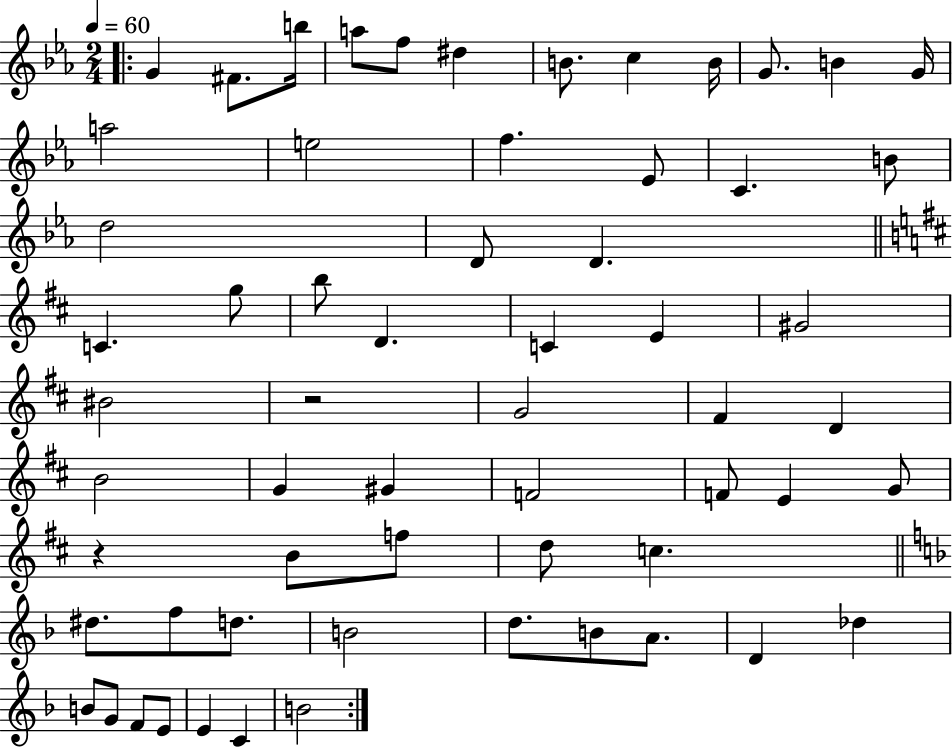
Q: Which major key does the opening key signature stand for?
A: Eb major